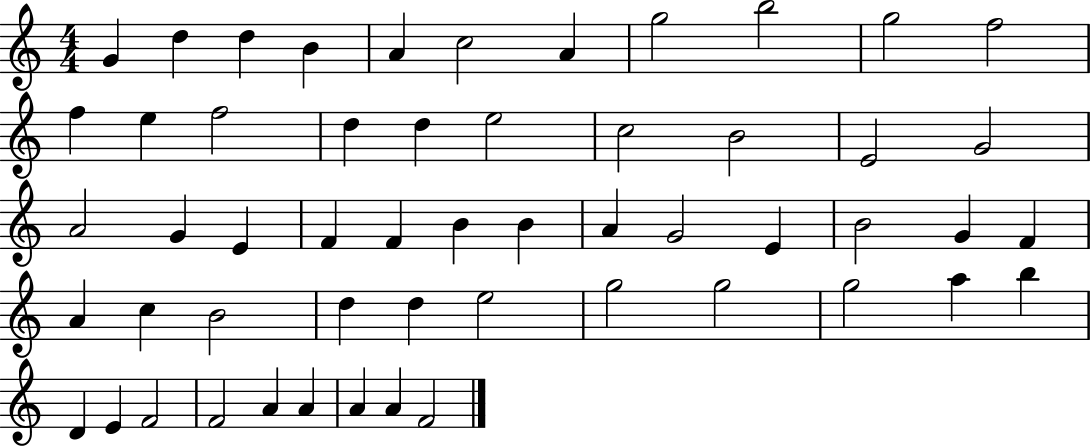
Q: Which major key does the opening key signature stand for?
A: C major